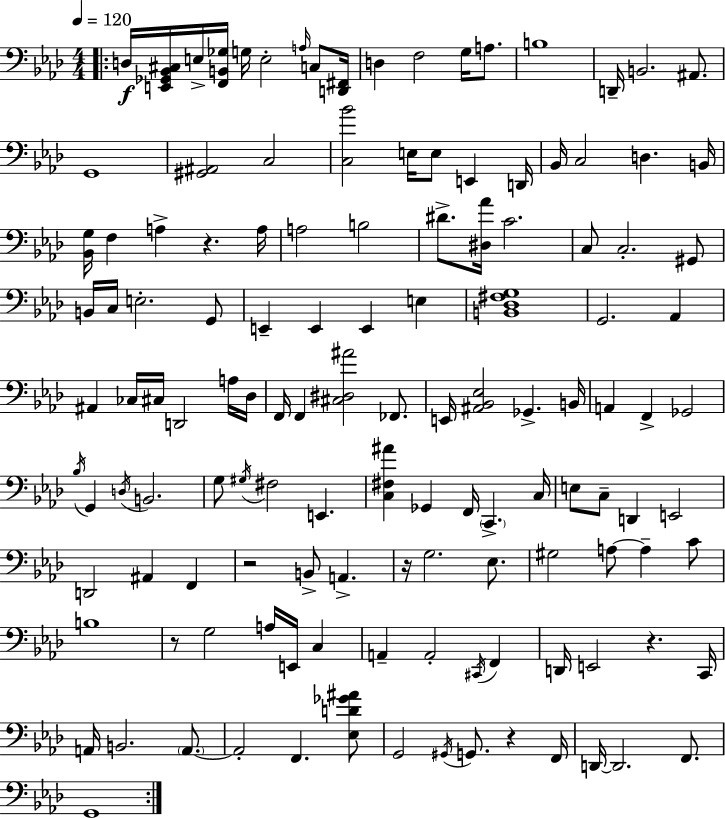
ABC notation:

X:1
T:
M:4/4
L:1/8
Q:1/4=120
K:Ab clef=bass
|: !f!=D,/2 [=E,,_G,,B,,^C,]/2 !accent!=E,/2 [F,,=B,,_G,]/2 =G,/2 .=E,4 {=A,/2} =C, [=D,,^F,,]/2 | =D,2 F,4 G,/2 =A,3/2 | =B,8 | !tenuto!=D,,/2 =B,,6 ^A,,3/2 |
G,,8 | [^G,,^A,,]4 C,4 | [C,B]4 =E,/2 =E, =E,,2 =D,,/2 | B,,/2 C,4 =D,3 =B,,/2 |
[B,,G,]/2 F,2 !accent!=A,2 z3 =A,/2 | =A,4 =B,4 | !accent!^D3/2 [^D,A]/2 C6 | C, .C,6 ^G,, |
=B,,/2 C,/2 .=E,6 G,, | !tenuto!=E,,2 =E,,2 =E,,2 =E,2 | [=B,,D,^F,G,]8 | G,,6 A,,2 |
^A,,2 _C,/2 ^C,/2 =D,,4 =A,/2 _D,/2 | F,,/2 F,,2 [^C,^D,^A]4 _F,,3/2 | =E,,/2 [^A,,B,,_E,]4 !accent!_G,,3 =B,,/2 | =A,,2 !accent!F,,2 _G,,4 |
{/B,/2} G,,2 {/=D,/2} =B,,6 | G, {/^G,/2} ^F,4 =E,,3 | [C,^F,^A]2 _G,,2 =F,,/2 !accent!C,,3 C,/2 | =E, !tenuto!C, =D,,2 =E,,4 |
=D,,4 ^A,,2 F,,2 | z4 !accent!=B,, !accent!=A,,3 | z/2 G,6 E,3/2 | ^G,4 =A,- !tenuto!=A,2 C |
=B,8 | z G,4 =A,/2 =E,,/2 C,2 | !tenuto!=A,,2 .=A,,4 {/^C,,/2} F,,2 | =D,,/2 =E,,4 z3 C,,/2 |
=A,,/2 =B,,6 =A,,3/2- | .=A,,4 F,,3 [E,=D_G^A] | G,,4 {/^G,,/2} =G,,3/2 z2 F,,/2 | =D,,/2- =D,,6 F,,3/2 |
G,,8 :|